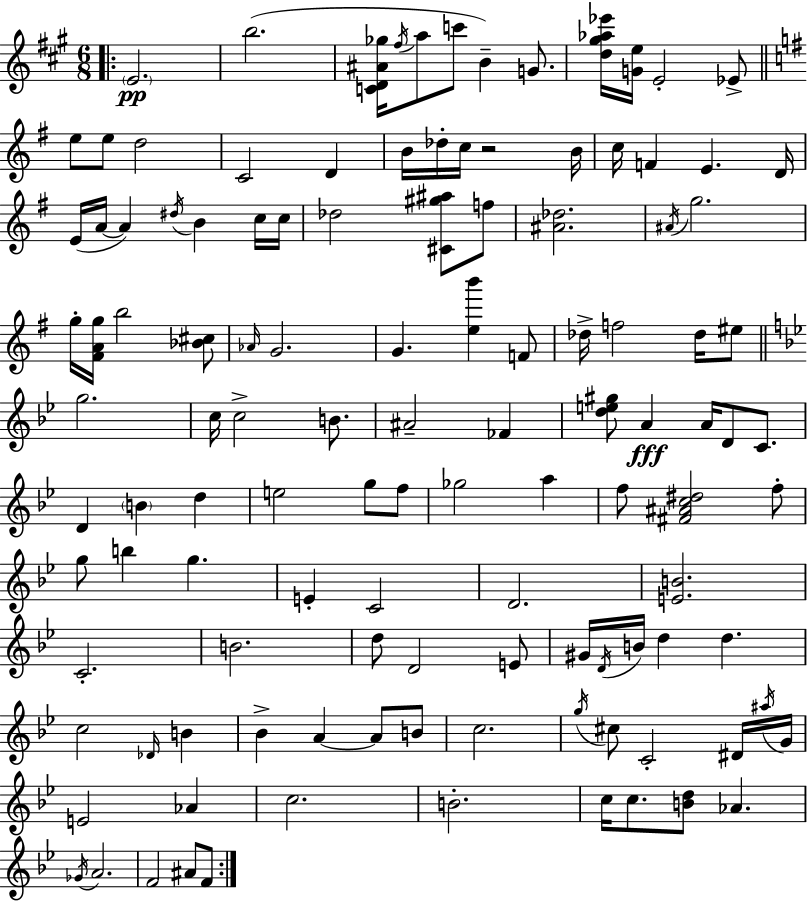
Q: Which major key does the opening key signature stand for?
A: A major